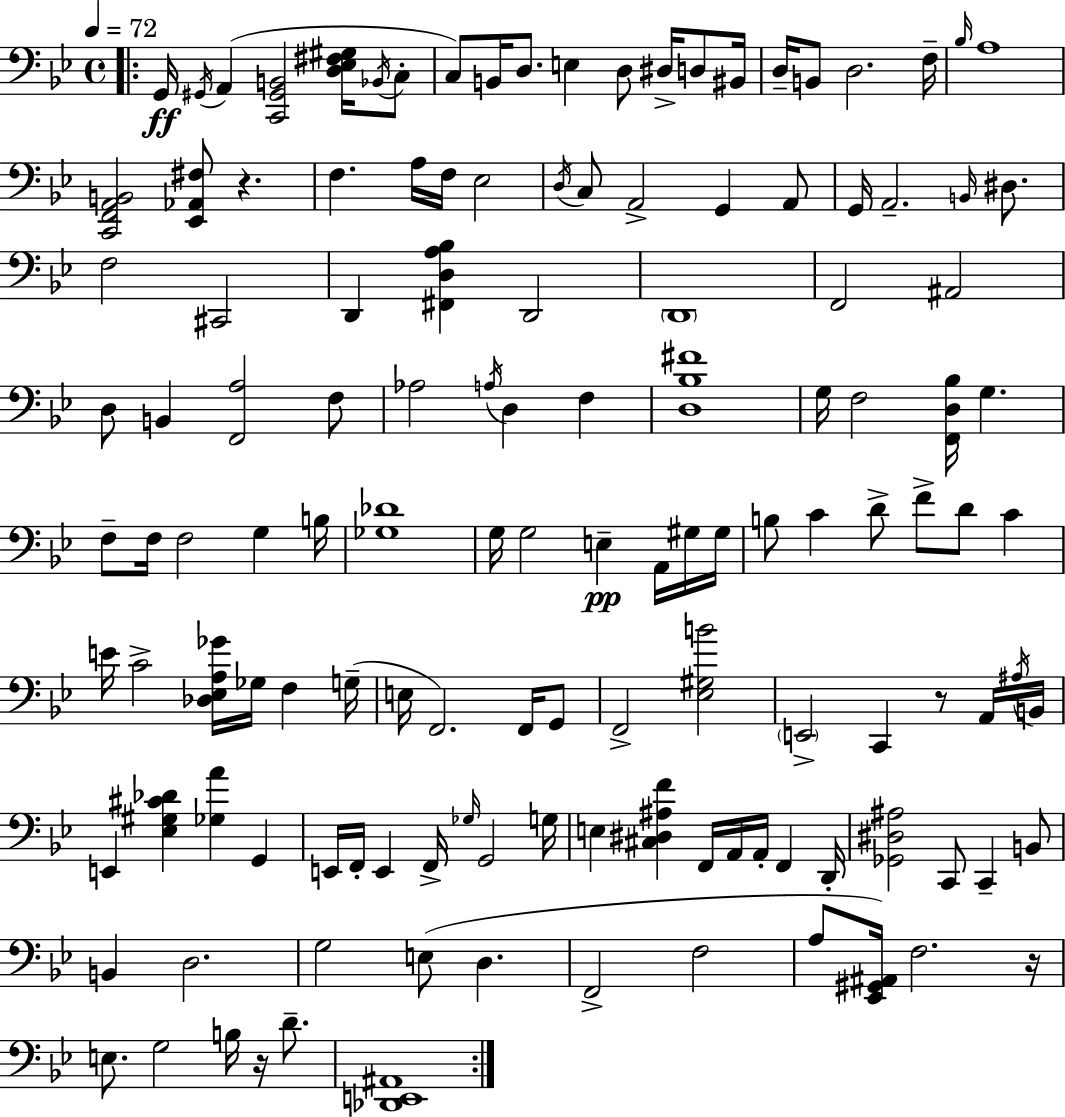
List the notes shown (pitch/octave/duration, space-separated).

G2/s {G#2/s} A2/q [C2,G#2,B2]/h [D3,Eb3,F#3,G#3]/s {Bb2/s} C3/e C3/e B2/s D3/e. E3/q D3/e D#3/s D3/e B#2/s D3/s B2/e D3/h. F3/s {Bb3/s} A3/w [C2,F2,A2,B2]/h [Eb2,Ab2,F#3]/e R/q. F3/q. A3/s F3/s Eb3/h {D3/s} C3/e A2/h G2/q A2/e G2/s A2/h. {B2/s} D#3/e. F3/h C#2/h D2/q [F#2,D3,A3,Bb3]/q D2/h D2/w F2/h A#2/h D3/e B2/q [F2,A3]/h F3/e Ab3/h {A3/s} D3/q F3/q [D3,Bb3,F#4]/w G3/s F3/h [F2,D3,Bb3]/s G3/q. F3/e F3/s F3/h G3/q B3/s [Gb3,Db4]/w G3/s G3/h E3/q A2/s G#3/s G#3/s B3/e C4/q D4/e F4/e D4/e C4/q E4/s C4/h [Db3,Eb3,A3,Gb4]/s Gb3/s F3/q G3/s E3/s F2/h. F2/s G2/e F2/h [Eb3,G#3,B4]/h E2/h C2/q R/e A2/s {A#3/s} B2/s E2/q [Eb3,G#3,C#4,Db4]/q [Gb3,A4]/q G2/q E2/s F2/s E2/q F2/s {Gb3/s} G2/h G3/s E3/q [C#3,D#3,A#3,F4]/q F2/s A2/s A2/s F2/q D2/s [Gb2,D#3,A#3]/h C2/e C2/q B2/e B2/q D3/h. G3/h E3/e D3/q. F2/h F3/h A3/e [Eb2,G#2,A#2]/s F3/h. R/s E3/e. G3/h B3/s R/s D4/e. [Db2,E2,A#2]/w